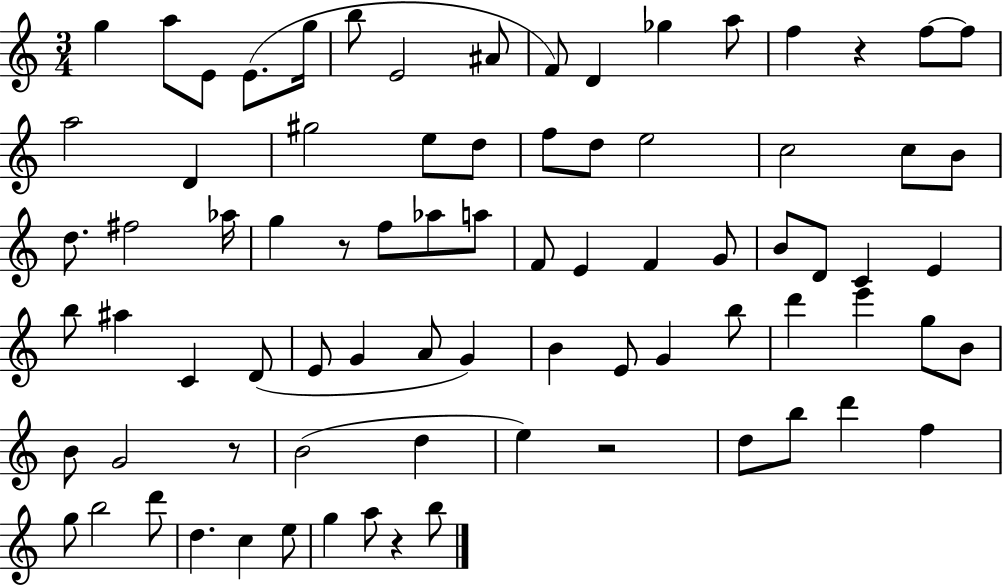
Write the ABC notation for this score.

X:1
T:
M:3/4
L:1/8
K:C
g2 a E (E3/2 g/2 | b E4 ^A | F) D2 _g2 a | f2 z2 f- f |
a4 D2 | ^g4 e d | f d e4 | c4 c B |
d3/2 ^f4 _a/2 | g2 z f _a =a | F E2 F2 G | B D C2 E2 |
b ^a2 C2 (D | E G2 A G2) | B2 E G2 b | d'2 e'2 g B |
B G4 z | (B4 d2 | e2) z4 | d b d'2 f2 |
g b4 d' | d3 c2 e | g2 a z2 b |]